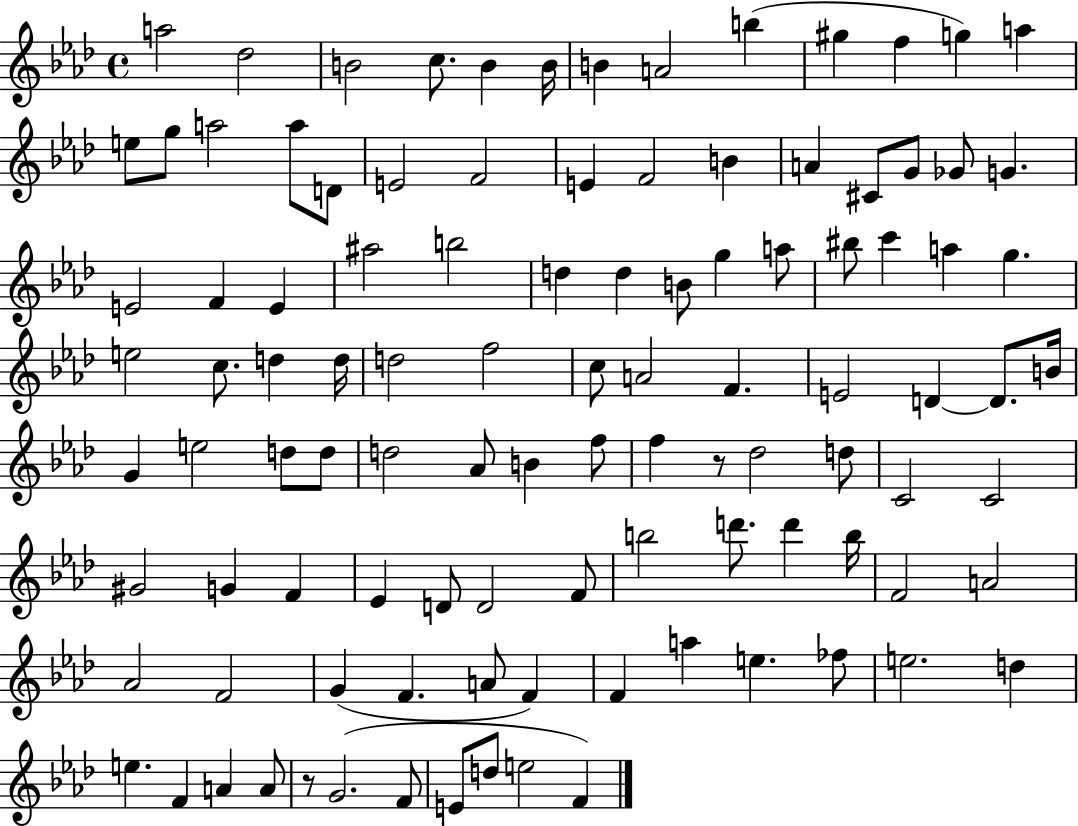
{
  \clef treble
  \time 4/4
  \defaultTimeSignature
  \key aes \major
  a''2 des''2 | b'2 c''8. b'4 b'16 | b'4 a'2 b''4( | gis''4 f''4 g''4) a''4 | \break e''8 g''8 a''2 a''8 d'8 | e'2 f'2 | e'4 f'2 b'4 | a'4 cis'8 g'8 ges'8 g'4. | \break e'2 f'4 e'4 | ais''2 b''2 | d''4 d''4 b'8 g''4 a''8 | bis''8 c'''4 a''4 g''4. | \break e''2 c''8. d''4 d''16 | d''2 f''2 | c''8 a'2 f'4. | e'2 d'4~ d'8. b'16 | \break g'4 e''2 d''8 d''8 | d''2 aes'8 b'4 f''8 | f''4 r8 des''2 d''8 | c'2 c'2 | \break gis'2 g'4 f'4 | ees'4 d'8 d'2 f'8 | b''2 d'''8. d'''4 b''16 | f'2 a'2 | \break aes'2 f'2 | g'4( f'4. a'8 f'4) | f'4 a''4 e''4. fes''8 | e''2. d''4 | \break e''4. f'4 a'4 a'8 | r8 g'2.( f'8 | e'8 d''8 e''2 f'4) | \bar "|."
}